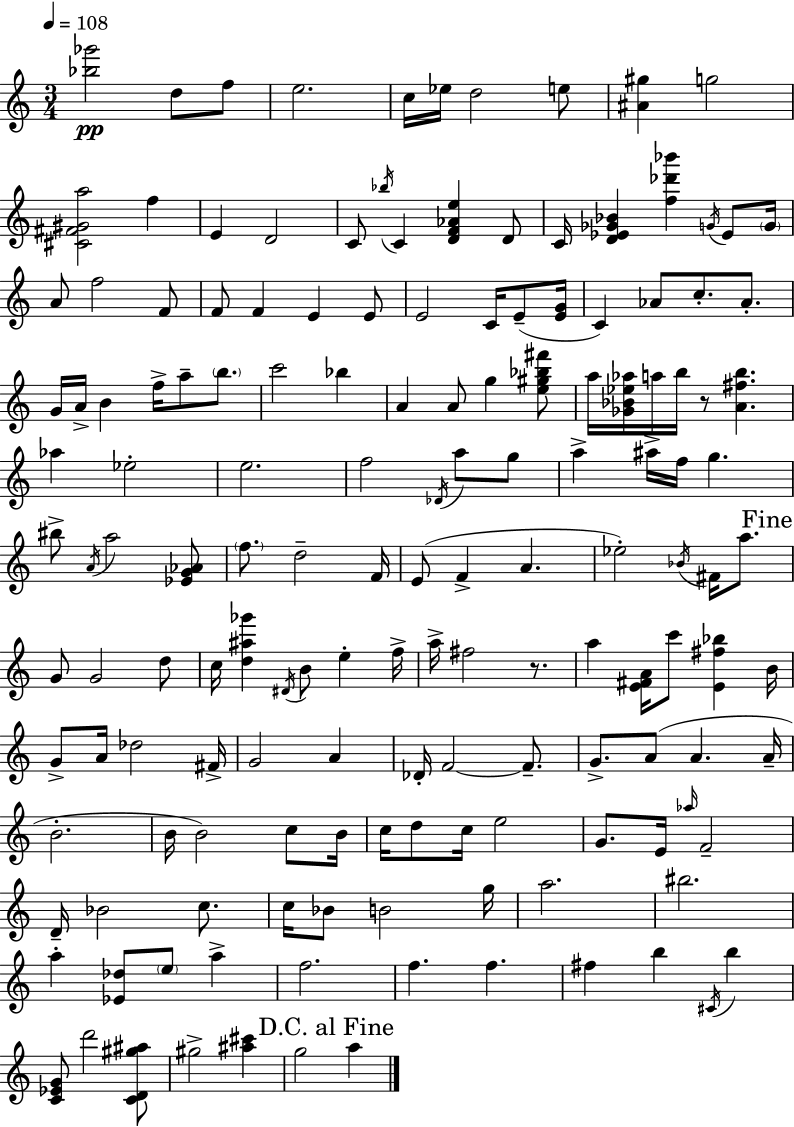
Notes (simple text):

[Bb5,Gb6]/h D5/e F5/e E5/h. C5/s Eb5/s D5/h E5/e [A#4,G#5]/q G5/h [C#4,F#4,G#4,A5]/h F5/q E4/q D4/h C4/e {Bb5/s} C4/q [D4,F4,Ab4,E5]/q D4/e C4/s [D4,Eb4,Gb4,Bb4]/q [F5,Db6,Bb6]/q {G4/s} Eb4/e G4/s A4/e F5/h F4/e F4/e F4/q E4/q E4/e E4/h C4/s E4/e [E4,G4]/s C4/q Ab4/e C5/e. Ab4/e. G4/s A4/s B4/q F5/s A5/e B5/e. C6/h Bb5/q A4/q A4/e G5/q [E5,G#5,Bb5,F#6]/e A5/s [Gb4,Bb4,Eb5,Ab5]/s A5/s B5/s R/e [A4,F#5,B5]/q. Ab5/q Eb5/h E5/h. F5/h {Db4/s} A5/e G5/e A5/q A#5/s F5/s G5/q. B#5/e {A4/s} A5/h [Eb4,G4,Ab4]/e F5/e. D5/h F4/s E4/e F4/q A4/q. Eb5/h {Bb4/s} F#4/s A5/e. G4/e G4/h D5/e C5/s [D5,A#5,Gb6]/q {D#4/s} B4/e E5/q F5/s A5/s F#5/h R/e. A5/q [E4,F#4,A4]/s C6/e [E4,F#5,Bb5]/q B4/s G4/e A4/s Db5/h F#4/s G4/h A4/q Db4/s F4/h F4/e. G4/e. A4/e A4/q. A4/s B4/h. B4/s B4/h C5/e B4/s C5/s D5/e C5/s E5/h G4/e. E4/s {Ab5/s} F4/h D4/s Bb4/h C5/e. C5/s Bb4/e B4/h G5/s A5/h. B#5/h. A5/q [Eb4,Db5]/e E5/e A5/q F5/h. F5/q. F5/q. F#5/q B5/q {C#4/s} B5/q [C4,Eb4,G4]/e D6/h [C4,D4,G#5,A#5]/e G#5/h [A#5,C#6]/q G5/h A5/q